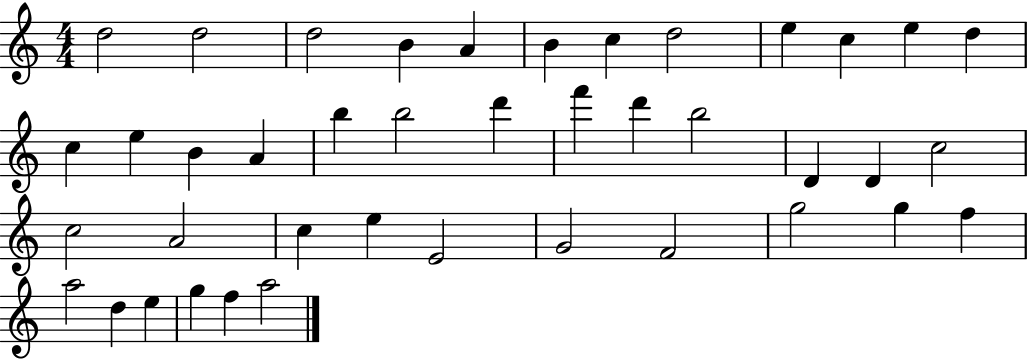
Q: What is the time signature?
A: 4/4